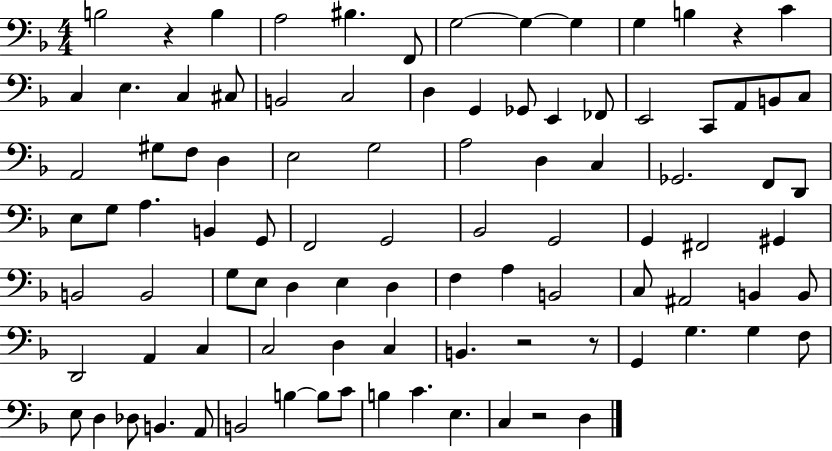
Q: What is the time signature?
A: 4/4